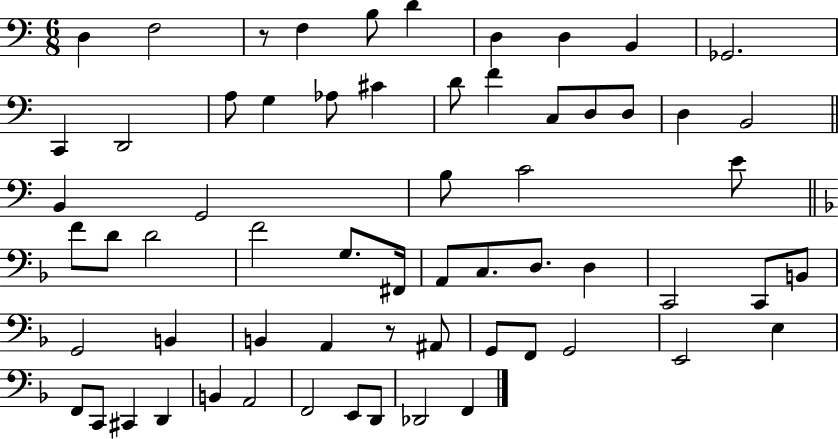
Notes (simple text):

D3/q F3/h R/e F3/q B3/e D4/q D3/q D3/q B2/q Gb2/h. C2/q D2/h A3/e G3/q Ab3/e C#4/q D4/e F4/q C3/e D3/e D3/e D3/q B2/h B2/q G2/h B3/e C4/h E4/e F4/e D4/e D4/h F4/h G3/e. F#2/s A2/e C3/e. D3/e. D3/q C2/h C2/e B2/e G2/h B2/q B2/q A2/q R/e A#2/e G2/e F2/e G2/h E2/h E3/q F2/e C2/e C#2/q D2/q B2/q A2/h F2/h E2/e D2/e Db2/h F2/q